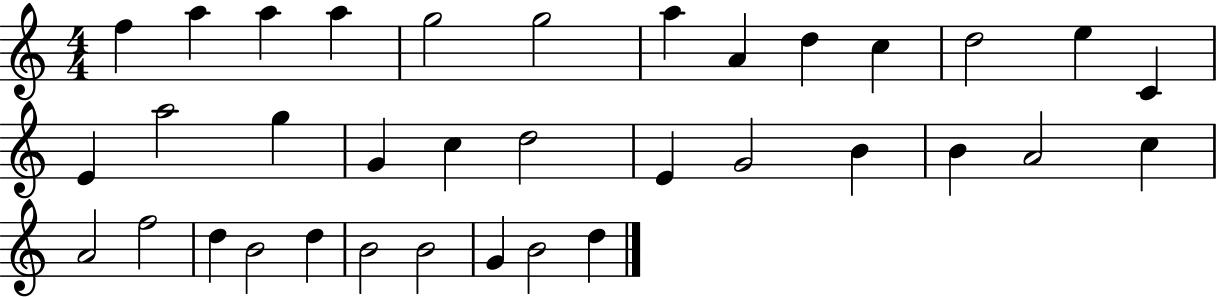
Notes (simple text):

F5/q A5/q A5/q A5/q G5/h G5/h A5/q A4/q D5/q C5/q D5/h E5/q C4/q E4/q A5/h G5/q G4/q C5/q D5/h E4/q G4/h B4/q B4/q A4/h C5/q A4/h F5/h D5/q B4/h D5/q B4/h B4/h G4/q B4/h D5/q